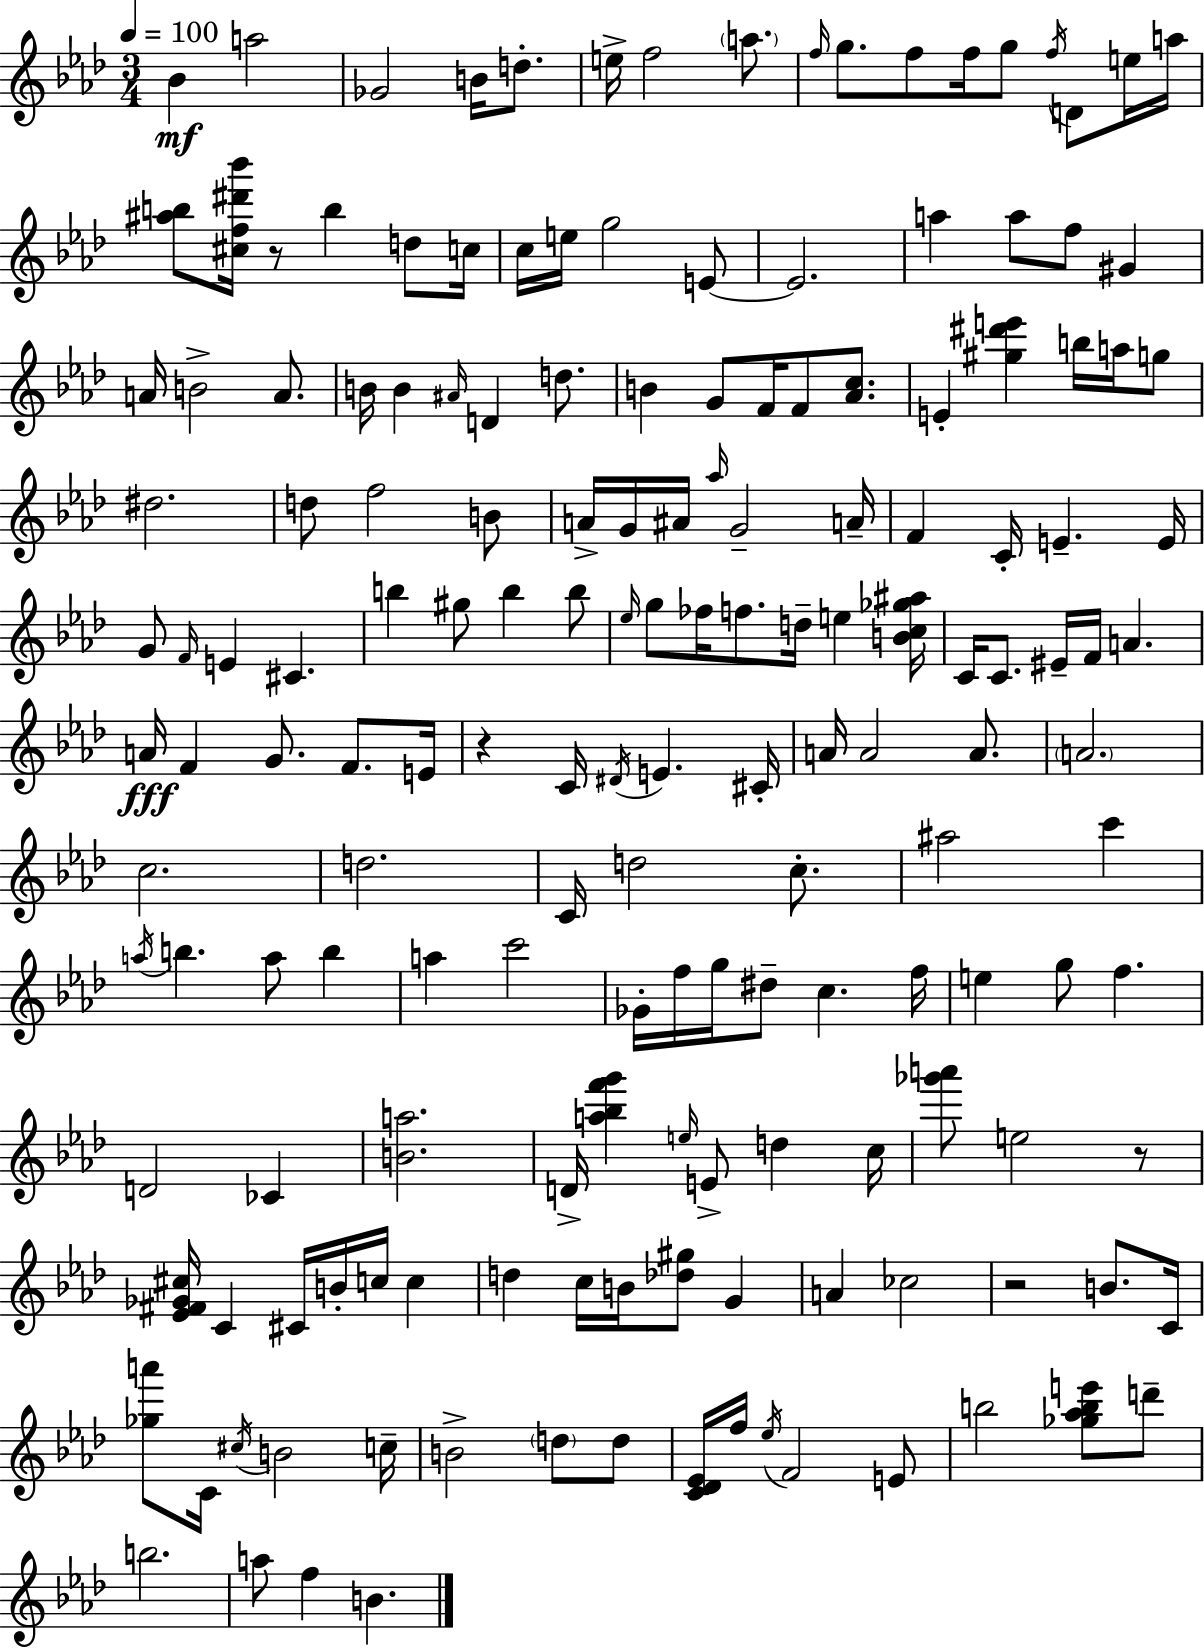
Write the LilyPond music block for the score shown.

{
  \clef treble
  \numericTimeSignature
  \time 3/4
  \key aes \major
  \tempo 4 = 100
  bes'4\mf a''2 | ges'2 b'16 d''8.-. | e''16-> f''2 \parenthesize a''8. | \grace { f''16 } g''8. f''8 f''16 g''8 \acciaccatura { f''16 } d'8 e''16 a''16 | \break <ais'' b''>8 <cis'' f'' dis''' bes'''>16 r8 b''4 d''8 c''16 | c''16 e''16 g''2 e'8~ | e'2. | a''4 a''8 f''8 gis'4 | \break a'16 b'2-> a'8. | b'16 b'4 \grace { ais'16 } d'4 d''8. | b'4 g'8 f'16 f'8 <aes' c''>8. | e'4-. <gis'' dis''' e'''>4 b''16 a''16 g''8 | \break dis''2. | d''8 f''2 b'8 | a'16-> g'16 ais'16 \grace { aes''16 } g'2-- a'16-- | f'4 c'16-. e'4.-- e'16 | \break g'8 \grace { f'16 } e'4 cis'4. | b''4 gis''8 b''4 b''8 | \grace { ees''16 } g''8 fes''16 f''8. d''16-- e''4 <b' c'' ges'' ais''>16 | c'16 c'8. eis'16-- f'16 a'4. | \break a'16\fff f'4 g'8. f'8. e'16 | r4 c'16 \acciaccatura { dis'16 } e'4. cis'16-. | a'16 a'2 a'8. | \parenthesize a'2. | \break c''2. | d''2. | c'16 d''2 c''8.-. | ais''2 c'''4 | \break \acciaccatura { a''16 } b''4. a''8 b''4 | a''4 c'''2 | ges'16-. f''16 g''16 dis''8-- c''4. f''16 | e''4 g''8 f''4. | \break d'2 ces'4 | <b' a''>2. | d'16-> <a'' bes'' f''' g'''>4 \grace { e''16 } e'8-> d''4 c''16 | <ges''' a'''>8 e''2 r8 | \break <ees' fis' ges' cis''>16 c'4 cis'16 b'16-. c''16 c''4 | d''4 c''16 b'16 <des'' gis''>8 g'4 | a'4 ces''2 | r2 b'8. c'16 | \break <ges'' a'''>8 c'16 \acciaccatura { cis''16 } b'2 c''16-- | b'2-> \parenthesize d''8 d''8 | <c' des' ees'>16 f''16 \acciaccatura { ees''16 } f'2 e'8 | b''2 <ges'' aes'' b'' e'''>8 d'''8-- | \break b''2. | a''8 f''4 b'4. | \bar "|."
}